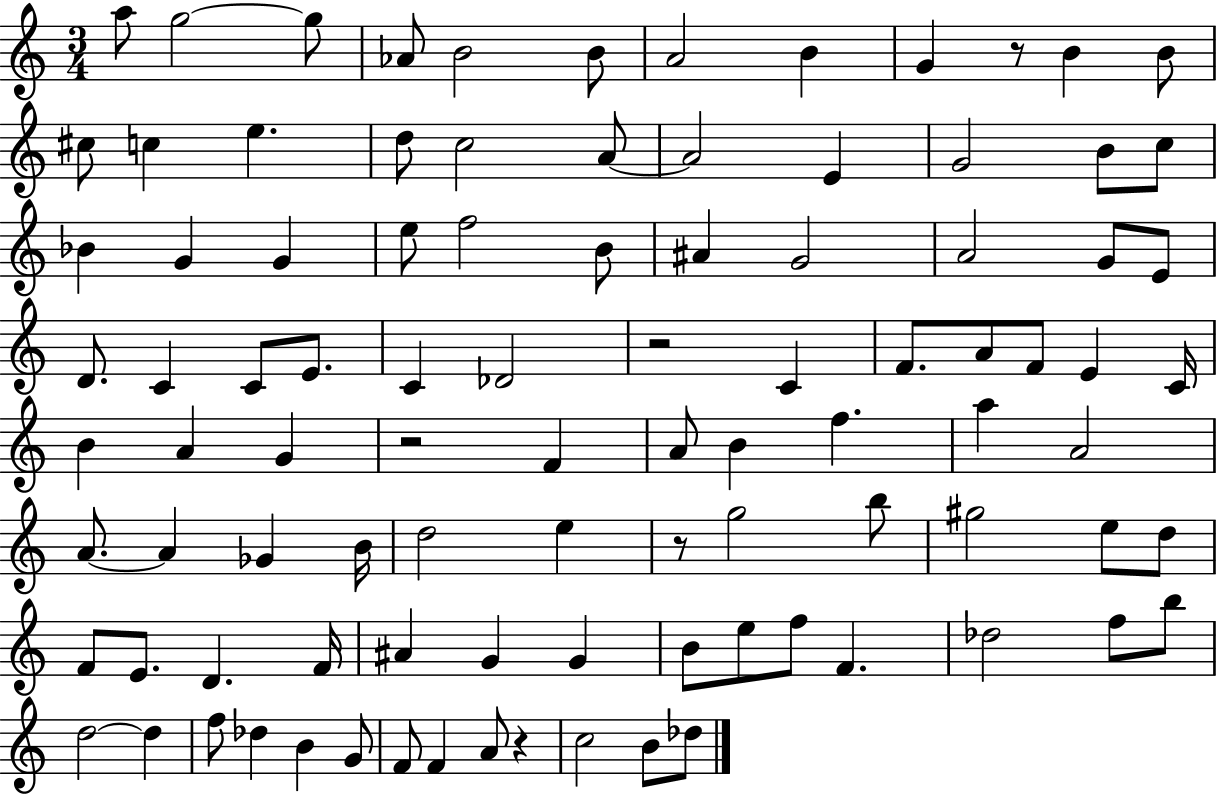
X:1
T:
M:3/4
L:1/8
K:C
a g4- g | _A B4 B | A4 B2 | G2 z B2 B |
^c =c2 e3 | d c4 A- | A4 E2 | G4 B c |
_B2 G2 G2 | e f4 B | ^A2 G4 | A4 G E |
D3/2 C2 C E3/2 | C2 _D4 | z4 C2 | F3/2 A F E2 C/2 |
B2 A2 G2 | z4 F2 | A B2 f3 | a2 A4 |
A3/2- A2 _G2 B/2 | d4 e2 | z g4 b | ^g4 e d |
F E3/2 D3 F/2 | ^A2 G2 G2 | B e f F3 | _d4 f b |
d4- d2 | f _d2 B2 G | F F2 A z2 | c4 B _d |]